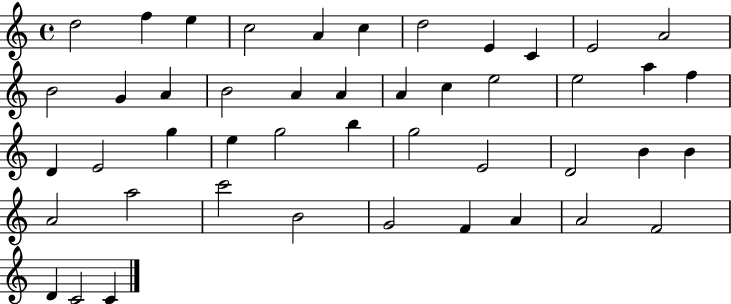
X:1
T:
M:C
L:1/8
K:C
d4 f2 e2 | c4 A2 c2 | d4 E2 C2 | E4 A4 |
B4 G2 A2 | B4 A2 A2 | A2 c2 e4 | e4 a2 f2 |
D2 E4 g2 | e2 g4 b2 | g4 E4 | D4 B2 B2 |
A4 a4 | c'4 B4 | G4 F2 A2 | A4 F4 |
D2 C4 C2 |]